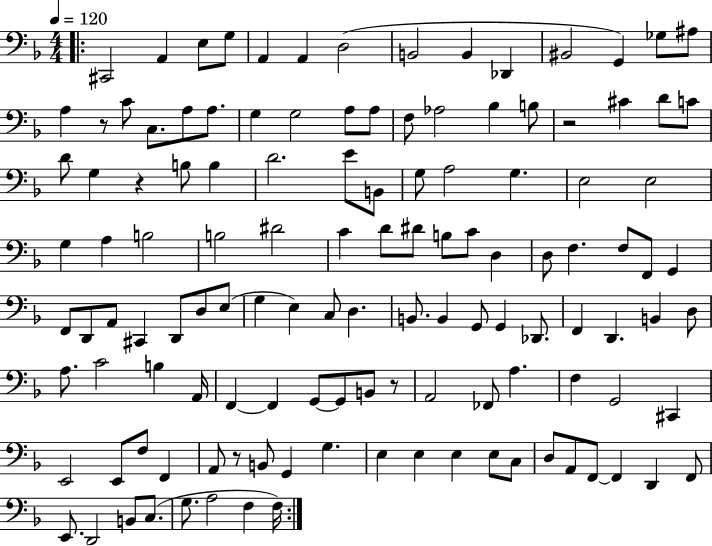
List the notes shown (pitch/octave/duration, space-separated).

C#2/h A2/q E3/e G3/e A2/q A2/q D3/h B2/h B2/q Db2/q B#2/h G2/q Gb3/e A#3/e A3/q R/e C4/e C3/e. A3/e A3/e. G3/q G3/h A3/e A3/e F3/e Ab3/h Bb3/q B3/e R/h C#4/q D4/e C4/e D4/e G3/q R/q B3/e B3/q D4/h. E4/e B2/e G3/e A3/h G3/q. E3/h E3/h G3/q A3/q B3/h B3/h D#4/h C4/q D4/e D#4/e B3/e C4/e D3/q D3/e F3/q. F3/e F2/e G2/q F2/e D2/e A2/e C#2/q D2/e D3/e E3/e G3/q E3/q C3/e D3/q. B2/e. B2/q G2/e G2/q Db2/e. F2/q D2/q. B2/q D3/e A3/e. C4/h B3/q A2/s F2/q F2/q G2/e G2/e B2/e R/e A2/h Fb2/e A3/q. F3/q G2/h C#2/q E2/h E2/e F3/e F2/q A2/e R/e B2/e G2/q G3/q. E3/q E3/q E3/q E3/e C3/e D3/e A2/e F2/e F2/q D2/q F2/e E2/e. D2/h B2/e C3/e. G3/e. A3/h F3/q F3/s